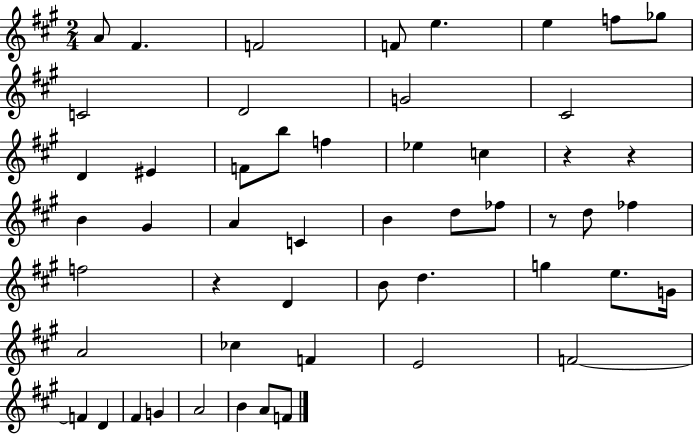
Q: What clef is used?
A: treble